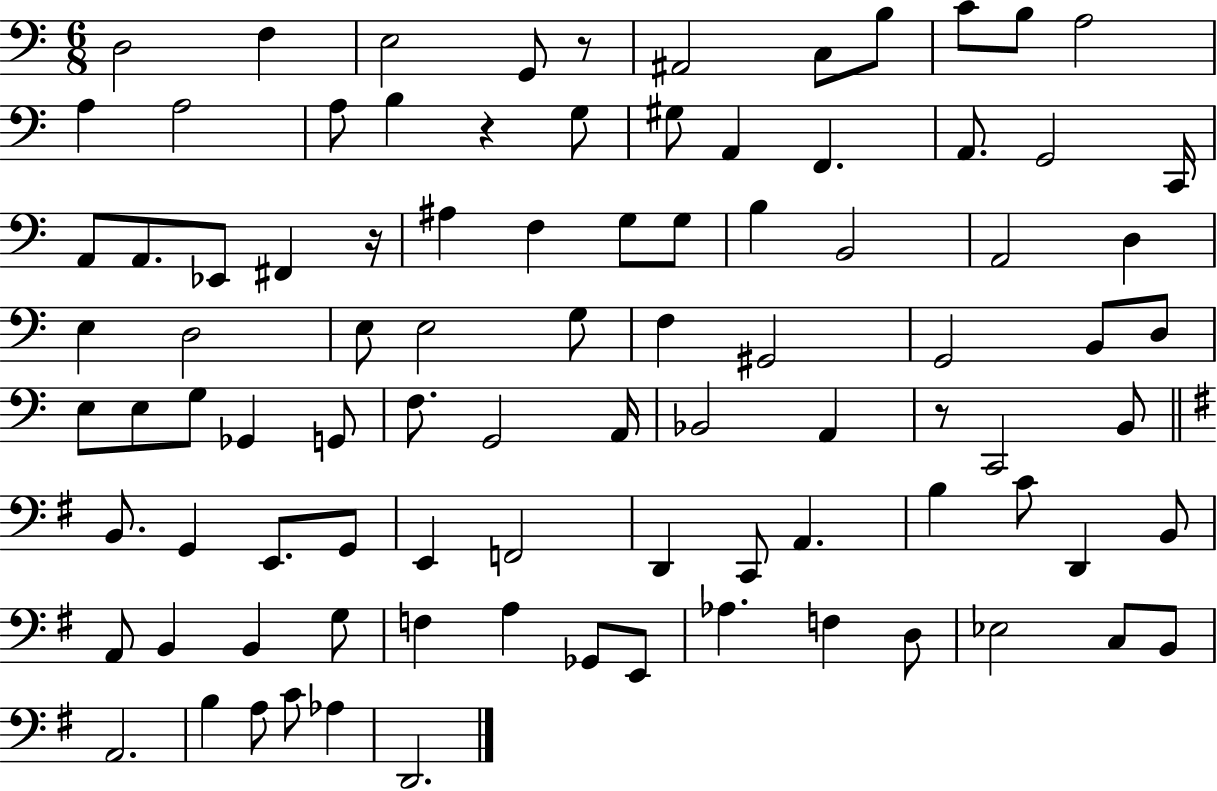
D3/h F3/q E3/h G2/e R/e A#2/h C3/e B3/e C4/e B3/e A3/h A3/q A3/h A3/e B3/q R/q G3/e G#3/e A2/q F2/q. A2/e. G2/h C2/s A2/e A2/e. Eb2/e F#2/q R/s A#3/q F3/q G3/e G3/e B3/q B2/h A2/h D3/q E3/q D3/h E3/e E3/h G3/e F3/q G#2/h G2/h B2/e D3/e E3/e E3/e G3/e Gb2/q G2/e F3/e. G2/h A2/s Bb2/h A2/q R/e C2/h B2/e B2/e. G2/q E2/e. G2/e E2/q F2/h D2/q C2/e A2/q. B3/q C4/e D2/q B2/e A2/e B2/q B2/q G3/e F3/q A3/q Gb2/e E2/e Ab3/q. F3/q D3/e Eb3/h C3/e B2/e A2/h. B3/q A3/e C4/e Ab3/q D2/h.